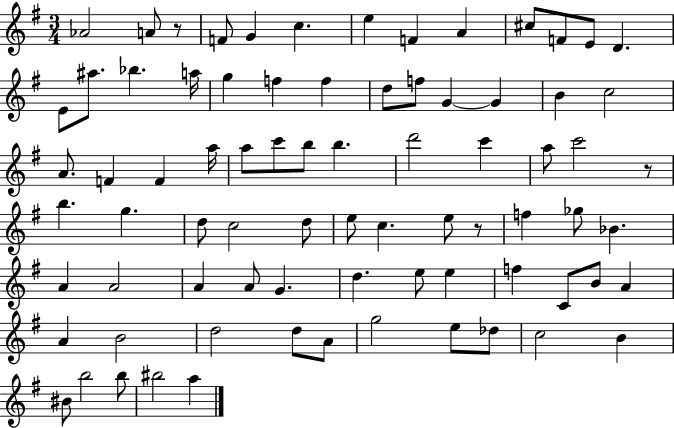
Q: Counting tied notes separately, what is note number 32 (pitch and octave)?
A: B5